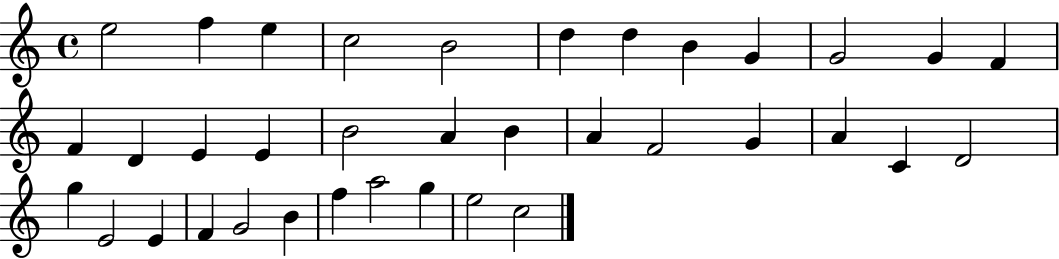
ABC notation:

X:1
T:
M:C
L:1/8
K:C
e4 f2 e2 | c4 B4 | d2 d2 B2 G2 | G4 G2 F2 |
F2 D2 E2 E2 | B4 A2 B2 | A2 F4 G2 | A2 C2 D4 |
g2 E4 E2 | F2 G4 B2 | f2 a4 g2 | e4 c4 |]